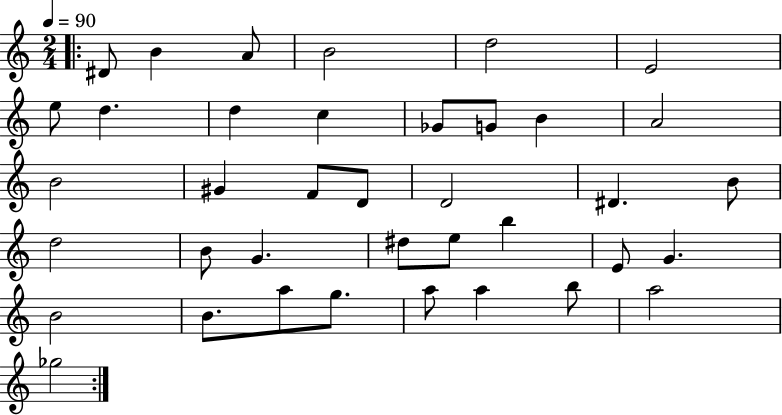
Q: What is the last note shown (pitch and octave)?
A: Gb5